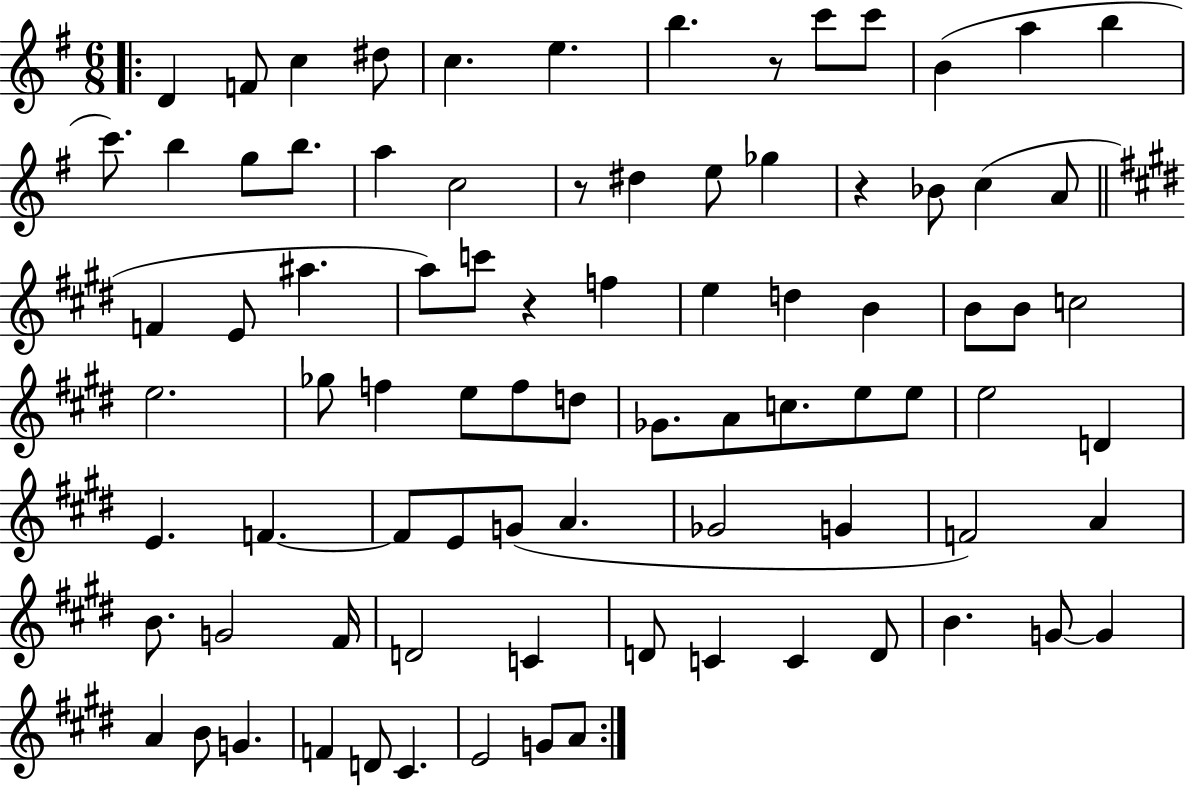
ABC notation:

X:1
T:
M:6/8
L:1/8
K:G
|: D2 =F c2 ^d | c3 e3 | b3 z c' c' | (B2 a2 b2 |
c'3/2) b2 g b3/2 | a2 c4 | z ^d2 e _g2 | z2 _B (c2 A ||
K:E
=F2 E ^a3 | a) =c' z2 =f2 | e2 =d2 B2 | B B =c4 |
e6 | _g =f2 e =f =d | _G3/2 A =c3/2 e e | e4 =D2 |
E3 =F3- | =F E (=G A3 | _G4 =G2 | =F4) A2 |
B3/2 =G4 F/2 | =D4 =C2 | =D =C2 =C2 =D | B3 =G- =G2 |
A2 B =G3 | =F2 =D C3 | E4 =G A :|